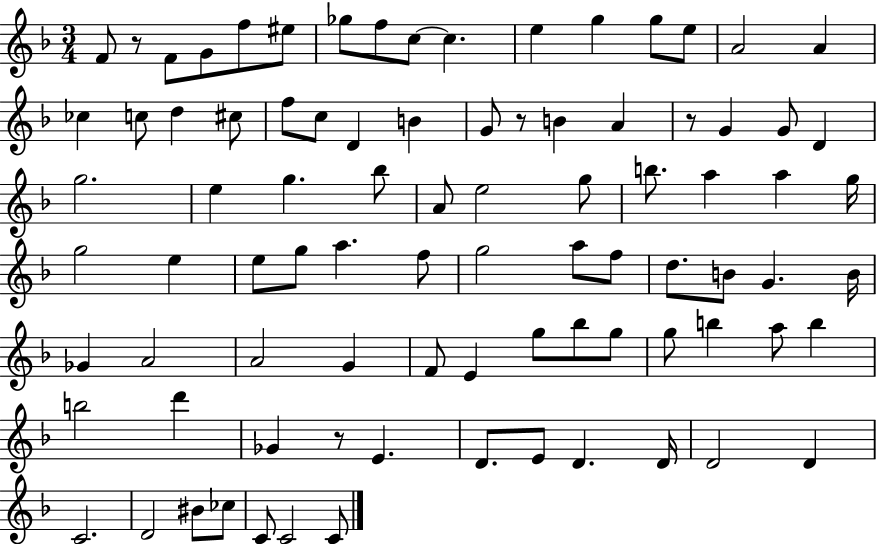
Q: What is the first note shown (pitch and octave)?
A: F4